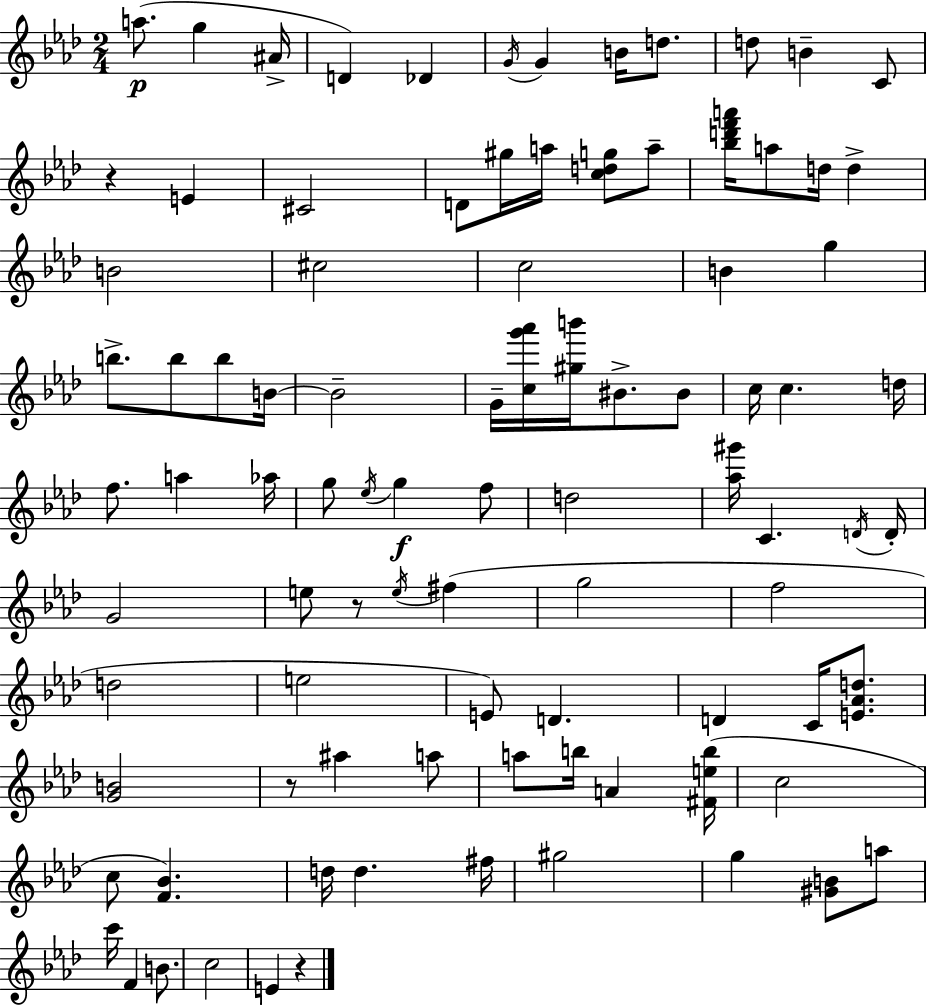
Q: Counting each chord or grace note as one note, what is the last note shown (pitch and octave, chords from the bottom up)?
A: E4